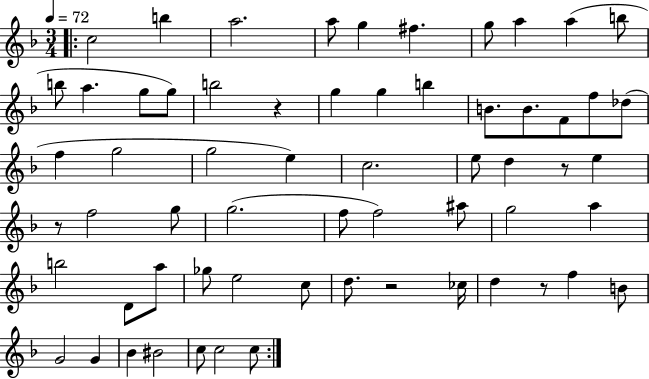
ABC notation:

X:1
T:
M:3/4
L:1/8
Q:1/4=72
K:F
|: c4 =b2 | a6 | a g2 ^f3 | g a2 (a2 =b |
=b a3 g g) | =b4 z2 | g2 g2 =b2 | =B3/2 =B3/2 F f (_d |
f2 g4 | g4 e2) | c6 | e d2 z e2 |
z f4 g | (g6 | f f4) ^a | g4 a2 |
=b4 D a | _g e4 c | d3/2 z4 _c/2 | d2 z f2 =B |
G4 G2 | B2 ^B4 | c c4 c :|